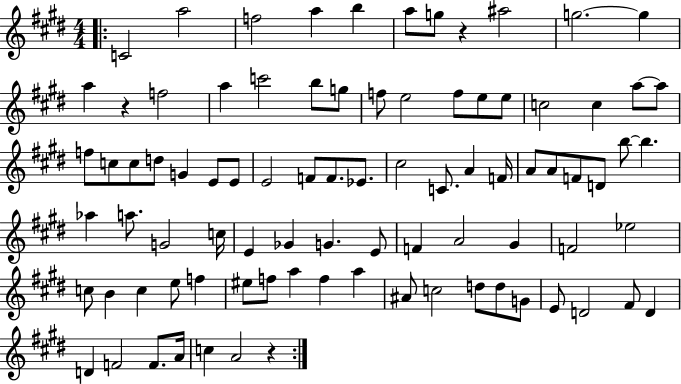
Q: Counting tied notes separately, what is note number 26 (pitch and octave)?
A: F5